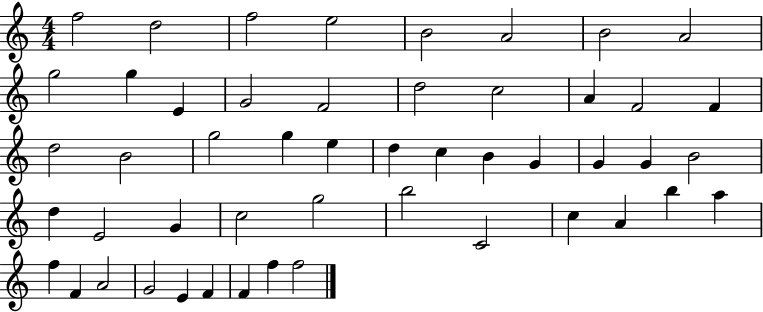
X:1
T:
M:4/4
L:1/8
K:C
f4 d4 | f4 e4 | B4 A4 | B4 A4 |
g4 g2 E2 | G4 F4 | d4 c4 | A2 F4 F2 |
d4 B4 | g4 g2 e2 | d2 c2 B2 G2 | G2 G2 B4 |
d2 E4 G2 | c4 g4 | b4 C4 | c2 A2 b2 a2 |
f2 F2 A4 | G4 E2 F2 | F2 f2 f4 |]